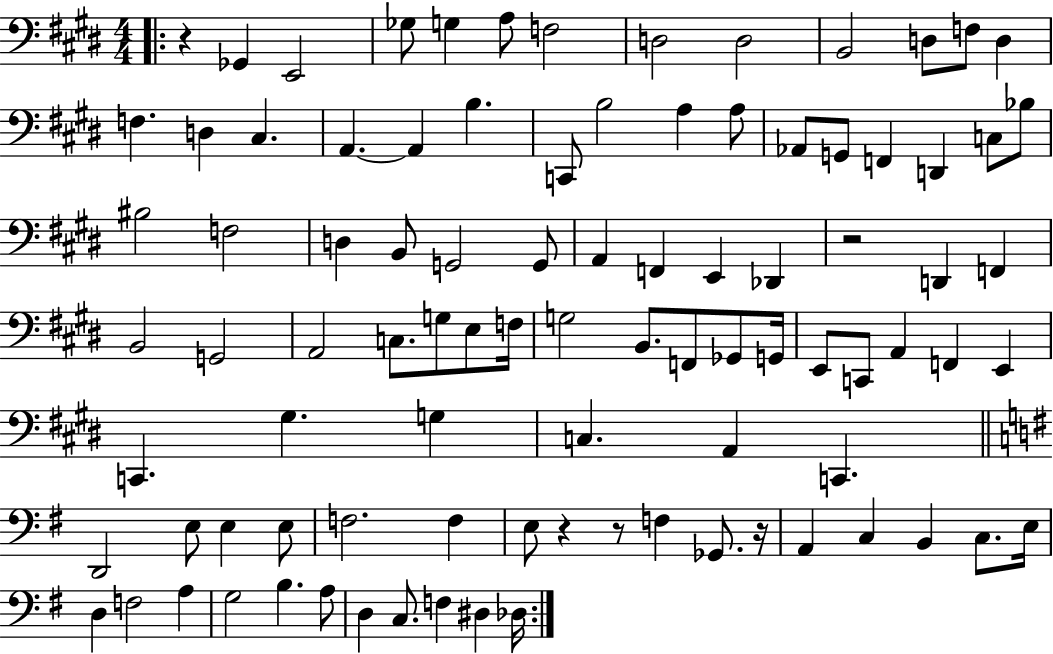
{
  \clef bass
  \numericTimeSignature
  \time 4/4
  \key e \major
  \repeat volta 2 { \bar ".|:" r4 ges,4 e,2 | ges8 g4 a8 f2 | d2 d2 | b,2 d8 f8 d4 | \break f4. d4 cis4. | a,4.~ a,4 b4. | c,8 b2 a4 a8 | aes,8 g,8 f,4 d,4 c8 bes8 | \break bis2 f2 | d4 b,8 g,2 g,8 | a,4 f,4 e,4 des,4 | r2 d,4 f,4 | \break b,2 g,2 | a,2 c8. g8 e8 f16 | g2 b,8. f,8 ges,8 g,16 | e,8 c,8 a,4 f,4 e,4 | \break c,4. gis4. g4 | c4. a,4 c,4. | \bar "||" \break \key g \major d,2 e8 e4 e8 | f2. f4 | e8 r4 r8 f4 ges,8. r16 | a,4 c4 b,4 c8. e16 | \break d4 f2 a4 | g2 b4. a8 | d4 c8. f4 dis4 des16 | }
}